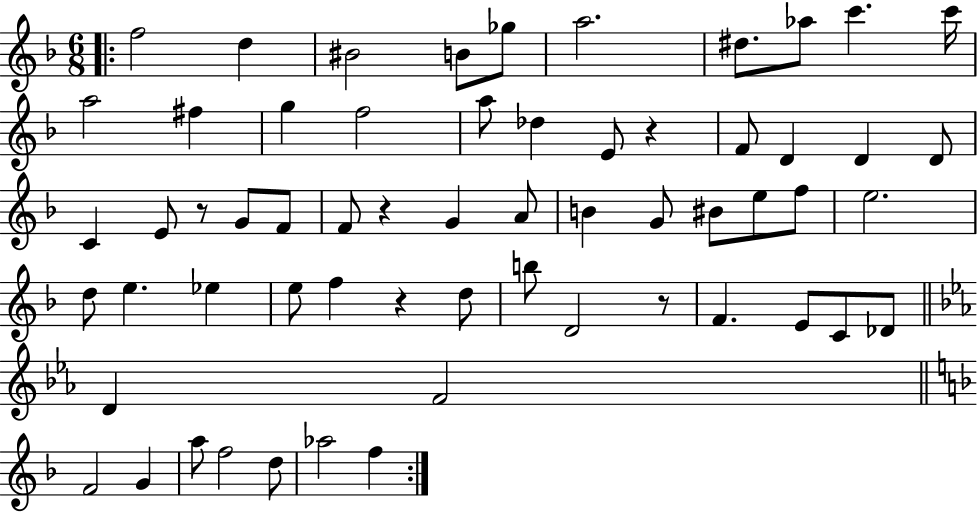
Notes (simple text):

F5/h D5/q B#4/h B4/e Gb5/e A5/h. D#5/e. Ab5/e C6/q. C6/s A5/h F#5/q G5/q F5/h A5/e Db5/q E4/e R/q F4/e D4/q D4/q D4/e C4/q E4/e R/e G4/e F4/e F4/e R/q G4/q A4/e B4/q G4/e B#4/e E5/e F5/e E5/h. D5/e E5/q. Eb5/q E5/e F5/q R/q D5/e B5/e D4/h R/e F4/q. E4/e C4/e Db4/e D4/q F4/h F4/h G4/q A5/e F5/h D5/e Ab5/h F5/q